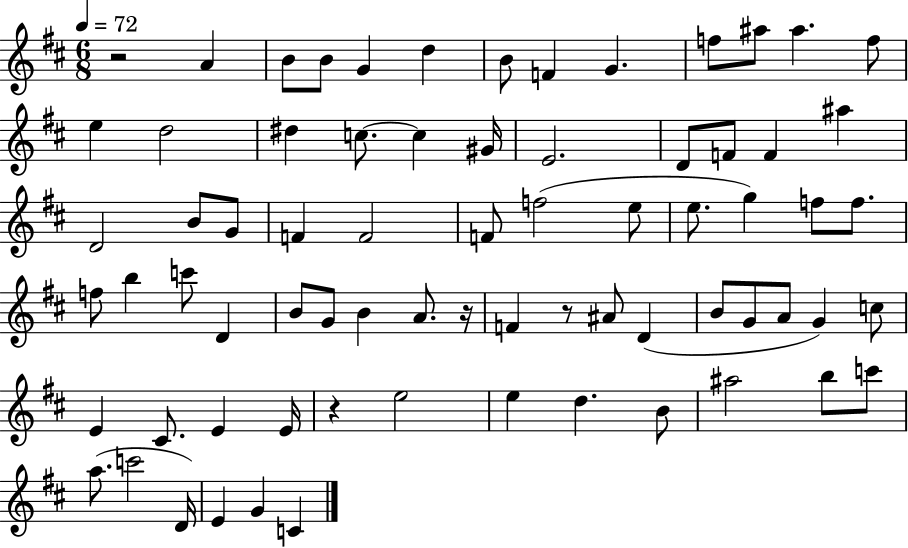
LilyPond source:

{
  \clef treble
  \numericTimeSignature
  \time 6/8
  \key d \major
  \tempo 4 = 72
  r2 a'4 | b'8 b'8 g'4 d''4 | b'8 f'4 g'4. | f''8 ais''8 ais''4. f''8 | \break e''4 d''2 | dis''4 c''8.~ c''4 gis'16 | e'2. | d'8 f'8 f'4 ais''4 | \break d'2 b'8 g'8 | f'4 f'2 | f'8 f''2( e''8 | e''8. g''4) f''8 f''8. | \break f''8 b''4 c'''8 d'4 | b'8 g'8 b'4 a'8. r16 | f'4 r8 ais'8 d'4( | b'8 g'8 a'8 g'4) c''8 | \break e'4 cis'8. e'4 e'16 | r4 e''2 | e''4 d''4. b'8 | ais''2 b''8 c'''8 | \break a''8.( c'''2 d'16) | e'4 g'4 c'4 | \bar "|."
}